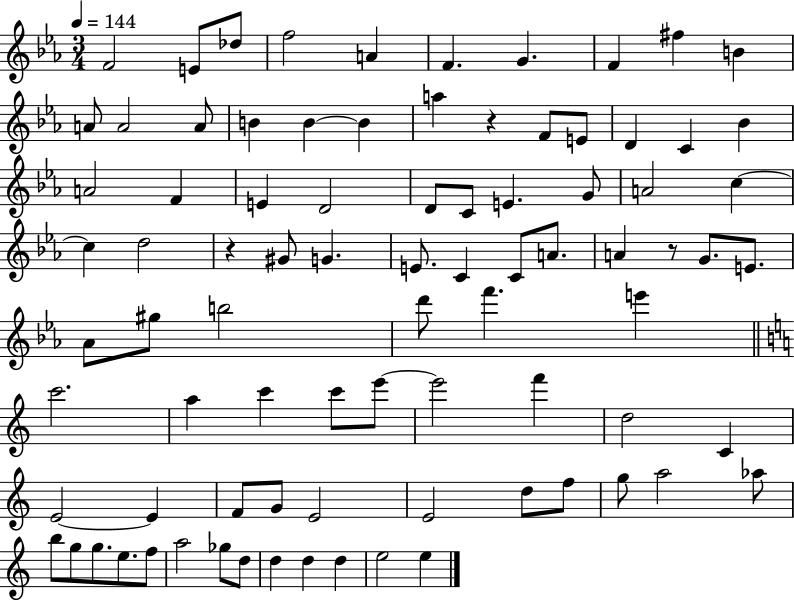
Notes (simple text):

F4/h E4/e Db5/e F5/h A4/q F4/q. G4/q. F4/q F#5/q B4/q A4/e A4/h A4/e B4/q B4/q B4/q A5/q R/q F4/e E4/e D4/q C4/q Bb4/q A4/h F4/q E4/q D4/h D4/e C4/e E4/q. G4/e A4/h C5/q C5/q D5/h R/q G#4/e G4/q. E4/e. C4/q C4/e A4/e. A4/q R/e G4/e. E4/e. Ab4/e G#5/e B5/h D6/e F6/q. E6/q C6/h. A5/q C6/q C6/e E6/e E6/h F6/q D5/h C4/q E4/h E4/q F4/e G4/e E4/h E4/h D5/e F5/e G5/e A5/h Ab5/e B5/e G5/e G5/e. E5/e. F5/e A5/h Gb5/e D5/e D5/q D5/q D5/q E5/h E5/q